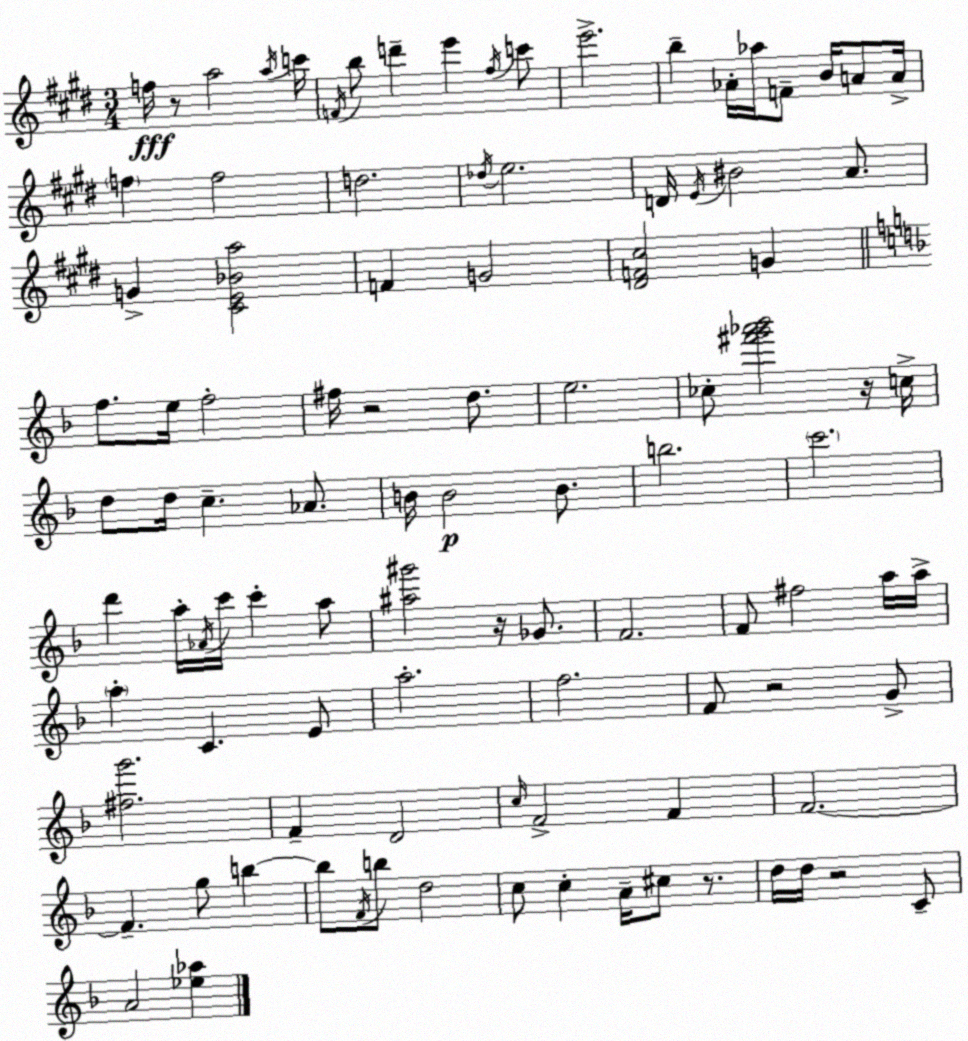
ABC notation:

X:1
T:
M:3/4
L:1/8
K:E
!fff!=f/2 z a4 {/a/2} =c'/2 | {/=F/2} b !tenuto!=d'2 e'2 {/^f/2} =c' | !accent!e'6 | !tenuto!b2 ._A/2 _a/2 !tenuto!=F B/2 =A !accent!=A/2 |
=f2 =f4 | =d6 | {/_d/2} e6 | =D/2 {/E/2} ^B4 A3/2 |
!accent!=G2 [CE_Ba]4 | =F2 =G4 | [D=Fc]4 =G2 ||
K:Dm
f3/2 e/2 .f4 | ^f/2 z4 d3/2 | e6 | ._c [^f'g'_a'b']4 z/2 !accent!=c/2 |
d d/2 !tenuto!c3 _A3/2 | =B/2 !p!=B4 =B3/2 | =b6 | c'6 |
d'2 .a/2 {/_A/2} c'/2 .c'2 =a | [^a^g']4 z/2 _G3/2 | F6 | F ^f4 a/2 !accent!a/2 |
.a2 C3 E | .a6 | f6 | F z4 !accent!G |
[^fg']6 | !tenuto!F2 D4 | {c/2} !accent!F4 F2 | F6- |
!tenuto!F3 g =b2- | =b {/F/2} =b d4 | c .c2 !tenuto!A/2 ^c z3/2 | d/2 d/2 z4 !tenuto!C |
A4 [_e_a]2 |]